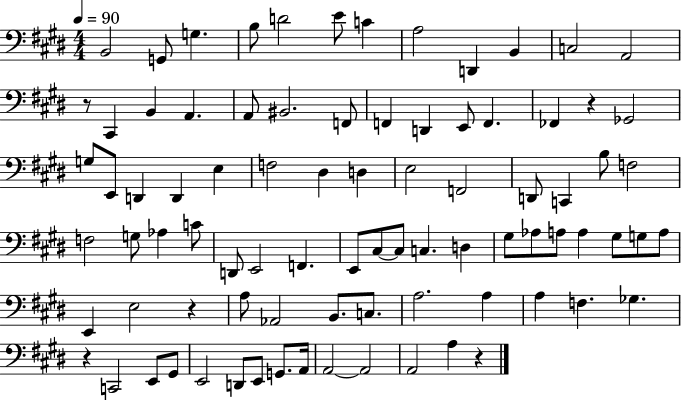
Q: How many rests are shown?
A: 5